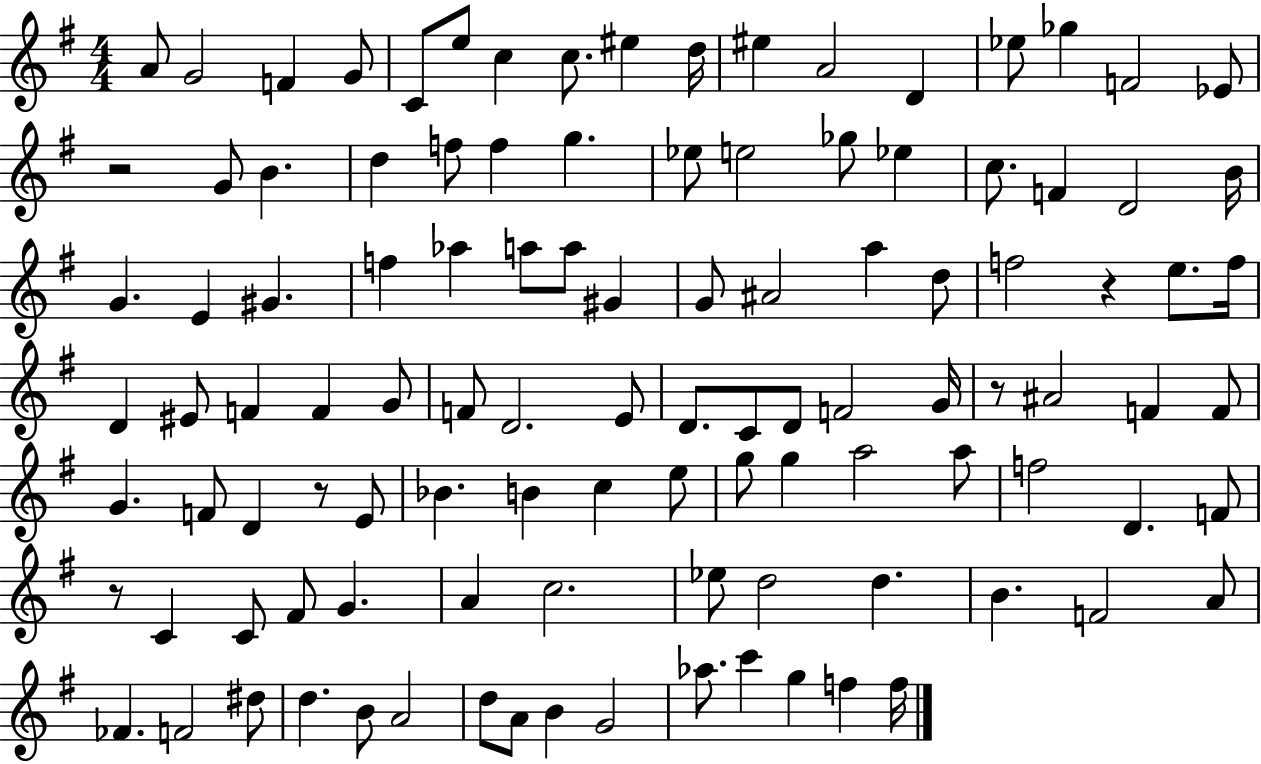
{
  \clef treble
  \numericTimeSignature
  \time 4/4
  \key g \major
  a'8 g'2 f'4 g'8 | c'8 e''8 c''4 c''8. eis''4 d''16 | eis''4 a'2 d'4 | ees''8 ges''4 f'2 ees'8 | \break r2 g'8 b'4. | d''4 f''8 f''4 g''4. | ees''8 e''2 ges''8 ees''4 | c''8. f'4 d'2 b'16 | \break g'4. e'4 gis'4. | f''4 aes''4 a''8 a''8 gis'4 | g'8 ais'2 a''4 d''8 | f''2 r4 e''8. f''16 | \break d'4 eis'8 f'4 f'4 g'8 | f'8 d'2. e'8 | d'8. c'8 d'8 f'2 g'16 | r8 ais'2 f'4 f'8 | \break g'4. f'8 d'4 r8 e'8 | bes'4. b'4 c''4 e''8 | g''8 g''4 a''2 a''8 | f''2 d'4. f'8 | \break r8 c'4 c'8 fis'8 g'4. | a'4 c''2. | ees''8 d''2 d''4. | b'4. f'2 a'8 | \break fes'4. f'2 dis''8 | d''4. b'8 a'2 | d''8 a'8 b'4 g'2 | aes''8. c'''4 g''4 f''4 f''16 | \break \bar "|."
}